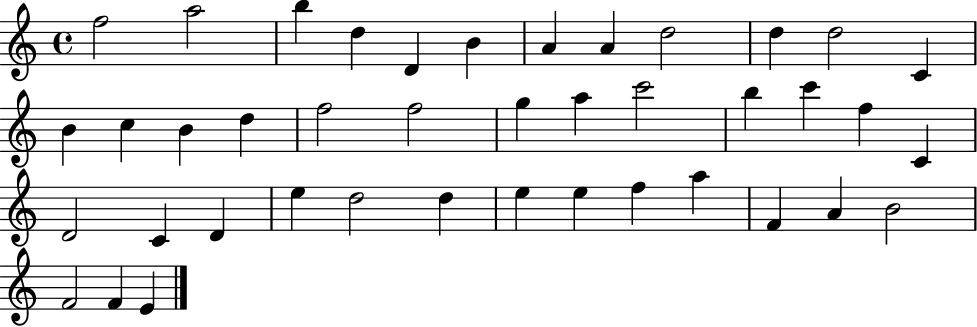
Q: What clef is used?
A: treble